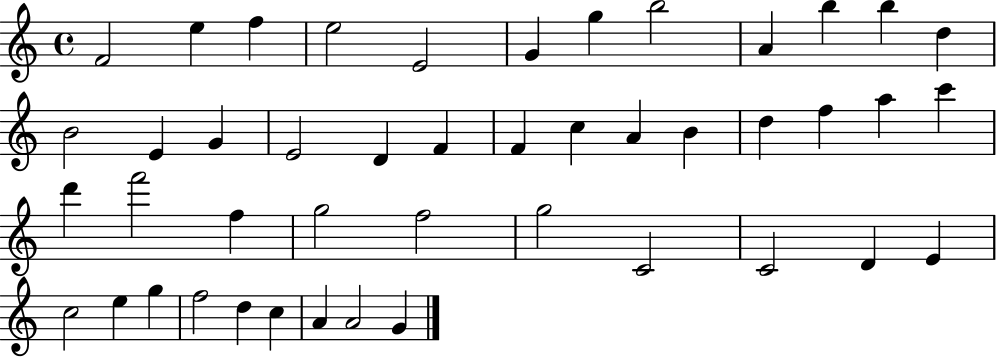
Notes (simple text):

F4/h E5/q F5/q E5/h E4/h G4/q G5/q B5/h A4/q B5/q B5/q D5/q B4/h E4/q G4/q E4/h D4/q F4/q F4/q C5/q A4/q B4/q D5/q F5/q A5/q C6/q D6/q F6/h F5/q G5/h F5/h G5/h C4/h C4/h D4/q E4/q C5/h E5/q G5/q F5/h D5/q C5/q A4/q A4/h G4/q